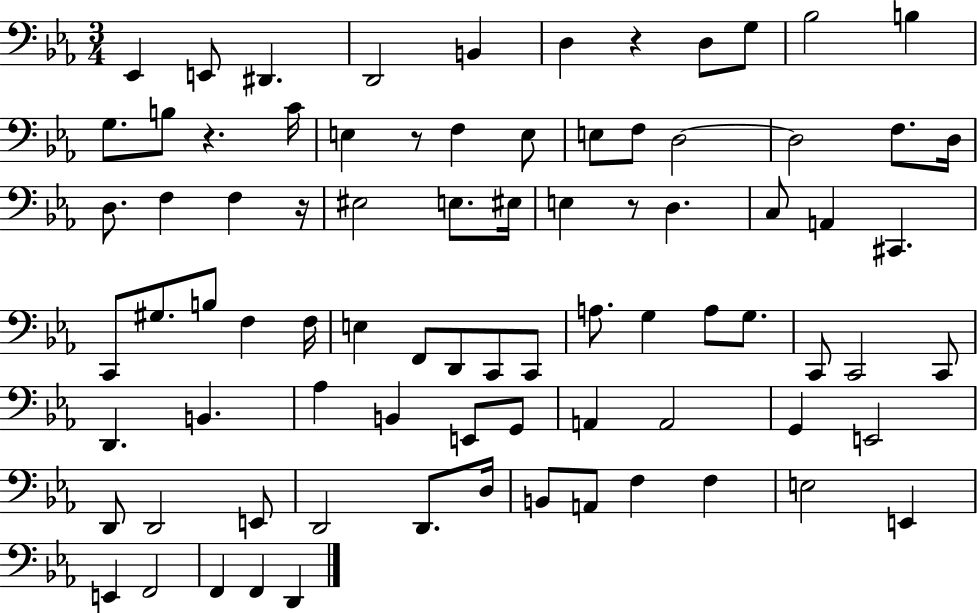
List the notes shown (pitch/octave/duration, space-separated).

Eb2/q E2/e D#2/q. D2/h B2/q D3/q R/q D3/e G3/e Bb3/h B3/q G3/e. B3/e R/q. C4/s E3/q R/e F3/q E3/e E3/e F3/e D3/h D3/h F3/e. D3/s D3/e. F3/q F3/q R/s E#3/h E3/e. E#3/s E3/q R/e D3/q. C3/e A2/q C#2/q. C2/e G#3/e. B3/e F3/q F3/s E3/q F2/e D2/e C2/e C2/e A3/e. G3/q A3/e G3/e. C2/e C2/h C2/e D2/q. B2/q. Ab3/q B2/q E2/e G2/e A2/q A2/h G2/q E2/h D2/e D2/h E2/e D2/h D2/e. D3/s B2/e A2/e F3/q F3/q E3/h E2/q E2/q F2/h F2/q F2/q D2/q